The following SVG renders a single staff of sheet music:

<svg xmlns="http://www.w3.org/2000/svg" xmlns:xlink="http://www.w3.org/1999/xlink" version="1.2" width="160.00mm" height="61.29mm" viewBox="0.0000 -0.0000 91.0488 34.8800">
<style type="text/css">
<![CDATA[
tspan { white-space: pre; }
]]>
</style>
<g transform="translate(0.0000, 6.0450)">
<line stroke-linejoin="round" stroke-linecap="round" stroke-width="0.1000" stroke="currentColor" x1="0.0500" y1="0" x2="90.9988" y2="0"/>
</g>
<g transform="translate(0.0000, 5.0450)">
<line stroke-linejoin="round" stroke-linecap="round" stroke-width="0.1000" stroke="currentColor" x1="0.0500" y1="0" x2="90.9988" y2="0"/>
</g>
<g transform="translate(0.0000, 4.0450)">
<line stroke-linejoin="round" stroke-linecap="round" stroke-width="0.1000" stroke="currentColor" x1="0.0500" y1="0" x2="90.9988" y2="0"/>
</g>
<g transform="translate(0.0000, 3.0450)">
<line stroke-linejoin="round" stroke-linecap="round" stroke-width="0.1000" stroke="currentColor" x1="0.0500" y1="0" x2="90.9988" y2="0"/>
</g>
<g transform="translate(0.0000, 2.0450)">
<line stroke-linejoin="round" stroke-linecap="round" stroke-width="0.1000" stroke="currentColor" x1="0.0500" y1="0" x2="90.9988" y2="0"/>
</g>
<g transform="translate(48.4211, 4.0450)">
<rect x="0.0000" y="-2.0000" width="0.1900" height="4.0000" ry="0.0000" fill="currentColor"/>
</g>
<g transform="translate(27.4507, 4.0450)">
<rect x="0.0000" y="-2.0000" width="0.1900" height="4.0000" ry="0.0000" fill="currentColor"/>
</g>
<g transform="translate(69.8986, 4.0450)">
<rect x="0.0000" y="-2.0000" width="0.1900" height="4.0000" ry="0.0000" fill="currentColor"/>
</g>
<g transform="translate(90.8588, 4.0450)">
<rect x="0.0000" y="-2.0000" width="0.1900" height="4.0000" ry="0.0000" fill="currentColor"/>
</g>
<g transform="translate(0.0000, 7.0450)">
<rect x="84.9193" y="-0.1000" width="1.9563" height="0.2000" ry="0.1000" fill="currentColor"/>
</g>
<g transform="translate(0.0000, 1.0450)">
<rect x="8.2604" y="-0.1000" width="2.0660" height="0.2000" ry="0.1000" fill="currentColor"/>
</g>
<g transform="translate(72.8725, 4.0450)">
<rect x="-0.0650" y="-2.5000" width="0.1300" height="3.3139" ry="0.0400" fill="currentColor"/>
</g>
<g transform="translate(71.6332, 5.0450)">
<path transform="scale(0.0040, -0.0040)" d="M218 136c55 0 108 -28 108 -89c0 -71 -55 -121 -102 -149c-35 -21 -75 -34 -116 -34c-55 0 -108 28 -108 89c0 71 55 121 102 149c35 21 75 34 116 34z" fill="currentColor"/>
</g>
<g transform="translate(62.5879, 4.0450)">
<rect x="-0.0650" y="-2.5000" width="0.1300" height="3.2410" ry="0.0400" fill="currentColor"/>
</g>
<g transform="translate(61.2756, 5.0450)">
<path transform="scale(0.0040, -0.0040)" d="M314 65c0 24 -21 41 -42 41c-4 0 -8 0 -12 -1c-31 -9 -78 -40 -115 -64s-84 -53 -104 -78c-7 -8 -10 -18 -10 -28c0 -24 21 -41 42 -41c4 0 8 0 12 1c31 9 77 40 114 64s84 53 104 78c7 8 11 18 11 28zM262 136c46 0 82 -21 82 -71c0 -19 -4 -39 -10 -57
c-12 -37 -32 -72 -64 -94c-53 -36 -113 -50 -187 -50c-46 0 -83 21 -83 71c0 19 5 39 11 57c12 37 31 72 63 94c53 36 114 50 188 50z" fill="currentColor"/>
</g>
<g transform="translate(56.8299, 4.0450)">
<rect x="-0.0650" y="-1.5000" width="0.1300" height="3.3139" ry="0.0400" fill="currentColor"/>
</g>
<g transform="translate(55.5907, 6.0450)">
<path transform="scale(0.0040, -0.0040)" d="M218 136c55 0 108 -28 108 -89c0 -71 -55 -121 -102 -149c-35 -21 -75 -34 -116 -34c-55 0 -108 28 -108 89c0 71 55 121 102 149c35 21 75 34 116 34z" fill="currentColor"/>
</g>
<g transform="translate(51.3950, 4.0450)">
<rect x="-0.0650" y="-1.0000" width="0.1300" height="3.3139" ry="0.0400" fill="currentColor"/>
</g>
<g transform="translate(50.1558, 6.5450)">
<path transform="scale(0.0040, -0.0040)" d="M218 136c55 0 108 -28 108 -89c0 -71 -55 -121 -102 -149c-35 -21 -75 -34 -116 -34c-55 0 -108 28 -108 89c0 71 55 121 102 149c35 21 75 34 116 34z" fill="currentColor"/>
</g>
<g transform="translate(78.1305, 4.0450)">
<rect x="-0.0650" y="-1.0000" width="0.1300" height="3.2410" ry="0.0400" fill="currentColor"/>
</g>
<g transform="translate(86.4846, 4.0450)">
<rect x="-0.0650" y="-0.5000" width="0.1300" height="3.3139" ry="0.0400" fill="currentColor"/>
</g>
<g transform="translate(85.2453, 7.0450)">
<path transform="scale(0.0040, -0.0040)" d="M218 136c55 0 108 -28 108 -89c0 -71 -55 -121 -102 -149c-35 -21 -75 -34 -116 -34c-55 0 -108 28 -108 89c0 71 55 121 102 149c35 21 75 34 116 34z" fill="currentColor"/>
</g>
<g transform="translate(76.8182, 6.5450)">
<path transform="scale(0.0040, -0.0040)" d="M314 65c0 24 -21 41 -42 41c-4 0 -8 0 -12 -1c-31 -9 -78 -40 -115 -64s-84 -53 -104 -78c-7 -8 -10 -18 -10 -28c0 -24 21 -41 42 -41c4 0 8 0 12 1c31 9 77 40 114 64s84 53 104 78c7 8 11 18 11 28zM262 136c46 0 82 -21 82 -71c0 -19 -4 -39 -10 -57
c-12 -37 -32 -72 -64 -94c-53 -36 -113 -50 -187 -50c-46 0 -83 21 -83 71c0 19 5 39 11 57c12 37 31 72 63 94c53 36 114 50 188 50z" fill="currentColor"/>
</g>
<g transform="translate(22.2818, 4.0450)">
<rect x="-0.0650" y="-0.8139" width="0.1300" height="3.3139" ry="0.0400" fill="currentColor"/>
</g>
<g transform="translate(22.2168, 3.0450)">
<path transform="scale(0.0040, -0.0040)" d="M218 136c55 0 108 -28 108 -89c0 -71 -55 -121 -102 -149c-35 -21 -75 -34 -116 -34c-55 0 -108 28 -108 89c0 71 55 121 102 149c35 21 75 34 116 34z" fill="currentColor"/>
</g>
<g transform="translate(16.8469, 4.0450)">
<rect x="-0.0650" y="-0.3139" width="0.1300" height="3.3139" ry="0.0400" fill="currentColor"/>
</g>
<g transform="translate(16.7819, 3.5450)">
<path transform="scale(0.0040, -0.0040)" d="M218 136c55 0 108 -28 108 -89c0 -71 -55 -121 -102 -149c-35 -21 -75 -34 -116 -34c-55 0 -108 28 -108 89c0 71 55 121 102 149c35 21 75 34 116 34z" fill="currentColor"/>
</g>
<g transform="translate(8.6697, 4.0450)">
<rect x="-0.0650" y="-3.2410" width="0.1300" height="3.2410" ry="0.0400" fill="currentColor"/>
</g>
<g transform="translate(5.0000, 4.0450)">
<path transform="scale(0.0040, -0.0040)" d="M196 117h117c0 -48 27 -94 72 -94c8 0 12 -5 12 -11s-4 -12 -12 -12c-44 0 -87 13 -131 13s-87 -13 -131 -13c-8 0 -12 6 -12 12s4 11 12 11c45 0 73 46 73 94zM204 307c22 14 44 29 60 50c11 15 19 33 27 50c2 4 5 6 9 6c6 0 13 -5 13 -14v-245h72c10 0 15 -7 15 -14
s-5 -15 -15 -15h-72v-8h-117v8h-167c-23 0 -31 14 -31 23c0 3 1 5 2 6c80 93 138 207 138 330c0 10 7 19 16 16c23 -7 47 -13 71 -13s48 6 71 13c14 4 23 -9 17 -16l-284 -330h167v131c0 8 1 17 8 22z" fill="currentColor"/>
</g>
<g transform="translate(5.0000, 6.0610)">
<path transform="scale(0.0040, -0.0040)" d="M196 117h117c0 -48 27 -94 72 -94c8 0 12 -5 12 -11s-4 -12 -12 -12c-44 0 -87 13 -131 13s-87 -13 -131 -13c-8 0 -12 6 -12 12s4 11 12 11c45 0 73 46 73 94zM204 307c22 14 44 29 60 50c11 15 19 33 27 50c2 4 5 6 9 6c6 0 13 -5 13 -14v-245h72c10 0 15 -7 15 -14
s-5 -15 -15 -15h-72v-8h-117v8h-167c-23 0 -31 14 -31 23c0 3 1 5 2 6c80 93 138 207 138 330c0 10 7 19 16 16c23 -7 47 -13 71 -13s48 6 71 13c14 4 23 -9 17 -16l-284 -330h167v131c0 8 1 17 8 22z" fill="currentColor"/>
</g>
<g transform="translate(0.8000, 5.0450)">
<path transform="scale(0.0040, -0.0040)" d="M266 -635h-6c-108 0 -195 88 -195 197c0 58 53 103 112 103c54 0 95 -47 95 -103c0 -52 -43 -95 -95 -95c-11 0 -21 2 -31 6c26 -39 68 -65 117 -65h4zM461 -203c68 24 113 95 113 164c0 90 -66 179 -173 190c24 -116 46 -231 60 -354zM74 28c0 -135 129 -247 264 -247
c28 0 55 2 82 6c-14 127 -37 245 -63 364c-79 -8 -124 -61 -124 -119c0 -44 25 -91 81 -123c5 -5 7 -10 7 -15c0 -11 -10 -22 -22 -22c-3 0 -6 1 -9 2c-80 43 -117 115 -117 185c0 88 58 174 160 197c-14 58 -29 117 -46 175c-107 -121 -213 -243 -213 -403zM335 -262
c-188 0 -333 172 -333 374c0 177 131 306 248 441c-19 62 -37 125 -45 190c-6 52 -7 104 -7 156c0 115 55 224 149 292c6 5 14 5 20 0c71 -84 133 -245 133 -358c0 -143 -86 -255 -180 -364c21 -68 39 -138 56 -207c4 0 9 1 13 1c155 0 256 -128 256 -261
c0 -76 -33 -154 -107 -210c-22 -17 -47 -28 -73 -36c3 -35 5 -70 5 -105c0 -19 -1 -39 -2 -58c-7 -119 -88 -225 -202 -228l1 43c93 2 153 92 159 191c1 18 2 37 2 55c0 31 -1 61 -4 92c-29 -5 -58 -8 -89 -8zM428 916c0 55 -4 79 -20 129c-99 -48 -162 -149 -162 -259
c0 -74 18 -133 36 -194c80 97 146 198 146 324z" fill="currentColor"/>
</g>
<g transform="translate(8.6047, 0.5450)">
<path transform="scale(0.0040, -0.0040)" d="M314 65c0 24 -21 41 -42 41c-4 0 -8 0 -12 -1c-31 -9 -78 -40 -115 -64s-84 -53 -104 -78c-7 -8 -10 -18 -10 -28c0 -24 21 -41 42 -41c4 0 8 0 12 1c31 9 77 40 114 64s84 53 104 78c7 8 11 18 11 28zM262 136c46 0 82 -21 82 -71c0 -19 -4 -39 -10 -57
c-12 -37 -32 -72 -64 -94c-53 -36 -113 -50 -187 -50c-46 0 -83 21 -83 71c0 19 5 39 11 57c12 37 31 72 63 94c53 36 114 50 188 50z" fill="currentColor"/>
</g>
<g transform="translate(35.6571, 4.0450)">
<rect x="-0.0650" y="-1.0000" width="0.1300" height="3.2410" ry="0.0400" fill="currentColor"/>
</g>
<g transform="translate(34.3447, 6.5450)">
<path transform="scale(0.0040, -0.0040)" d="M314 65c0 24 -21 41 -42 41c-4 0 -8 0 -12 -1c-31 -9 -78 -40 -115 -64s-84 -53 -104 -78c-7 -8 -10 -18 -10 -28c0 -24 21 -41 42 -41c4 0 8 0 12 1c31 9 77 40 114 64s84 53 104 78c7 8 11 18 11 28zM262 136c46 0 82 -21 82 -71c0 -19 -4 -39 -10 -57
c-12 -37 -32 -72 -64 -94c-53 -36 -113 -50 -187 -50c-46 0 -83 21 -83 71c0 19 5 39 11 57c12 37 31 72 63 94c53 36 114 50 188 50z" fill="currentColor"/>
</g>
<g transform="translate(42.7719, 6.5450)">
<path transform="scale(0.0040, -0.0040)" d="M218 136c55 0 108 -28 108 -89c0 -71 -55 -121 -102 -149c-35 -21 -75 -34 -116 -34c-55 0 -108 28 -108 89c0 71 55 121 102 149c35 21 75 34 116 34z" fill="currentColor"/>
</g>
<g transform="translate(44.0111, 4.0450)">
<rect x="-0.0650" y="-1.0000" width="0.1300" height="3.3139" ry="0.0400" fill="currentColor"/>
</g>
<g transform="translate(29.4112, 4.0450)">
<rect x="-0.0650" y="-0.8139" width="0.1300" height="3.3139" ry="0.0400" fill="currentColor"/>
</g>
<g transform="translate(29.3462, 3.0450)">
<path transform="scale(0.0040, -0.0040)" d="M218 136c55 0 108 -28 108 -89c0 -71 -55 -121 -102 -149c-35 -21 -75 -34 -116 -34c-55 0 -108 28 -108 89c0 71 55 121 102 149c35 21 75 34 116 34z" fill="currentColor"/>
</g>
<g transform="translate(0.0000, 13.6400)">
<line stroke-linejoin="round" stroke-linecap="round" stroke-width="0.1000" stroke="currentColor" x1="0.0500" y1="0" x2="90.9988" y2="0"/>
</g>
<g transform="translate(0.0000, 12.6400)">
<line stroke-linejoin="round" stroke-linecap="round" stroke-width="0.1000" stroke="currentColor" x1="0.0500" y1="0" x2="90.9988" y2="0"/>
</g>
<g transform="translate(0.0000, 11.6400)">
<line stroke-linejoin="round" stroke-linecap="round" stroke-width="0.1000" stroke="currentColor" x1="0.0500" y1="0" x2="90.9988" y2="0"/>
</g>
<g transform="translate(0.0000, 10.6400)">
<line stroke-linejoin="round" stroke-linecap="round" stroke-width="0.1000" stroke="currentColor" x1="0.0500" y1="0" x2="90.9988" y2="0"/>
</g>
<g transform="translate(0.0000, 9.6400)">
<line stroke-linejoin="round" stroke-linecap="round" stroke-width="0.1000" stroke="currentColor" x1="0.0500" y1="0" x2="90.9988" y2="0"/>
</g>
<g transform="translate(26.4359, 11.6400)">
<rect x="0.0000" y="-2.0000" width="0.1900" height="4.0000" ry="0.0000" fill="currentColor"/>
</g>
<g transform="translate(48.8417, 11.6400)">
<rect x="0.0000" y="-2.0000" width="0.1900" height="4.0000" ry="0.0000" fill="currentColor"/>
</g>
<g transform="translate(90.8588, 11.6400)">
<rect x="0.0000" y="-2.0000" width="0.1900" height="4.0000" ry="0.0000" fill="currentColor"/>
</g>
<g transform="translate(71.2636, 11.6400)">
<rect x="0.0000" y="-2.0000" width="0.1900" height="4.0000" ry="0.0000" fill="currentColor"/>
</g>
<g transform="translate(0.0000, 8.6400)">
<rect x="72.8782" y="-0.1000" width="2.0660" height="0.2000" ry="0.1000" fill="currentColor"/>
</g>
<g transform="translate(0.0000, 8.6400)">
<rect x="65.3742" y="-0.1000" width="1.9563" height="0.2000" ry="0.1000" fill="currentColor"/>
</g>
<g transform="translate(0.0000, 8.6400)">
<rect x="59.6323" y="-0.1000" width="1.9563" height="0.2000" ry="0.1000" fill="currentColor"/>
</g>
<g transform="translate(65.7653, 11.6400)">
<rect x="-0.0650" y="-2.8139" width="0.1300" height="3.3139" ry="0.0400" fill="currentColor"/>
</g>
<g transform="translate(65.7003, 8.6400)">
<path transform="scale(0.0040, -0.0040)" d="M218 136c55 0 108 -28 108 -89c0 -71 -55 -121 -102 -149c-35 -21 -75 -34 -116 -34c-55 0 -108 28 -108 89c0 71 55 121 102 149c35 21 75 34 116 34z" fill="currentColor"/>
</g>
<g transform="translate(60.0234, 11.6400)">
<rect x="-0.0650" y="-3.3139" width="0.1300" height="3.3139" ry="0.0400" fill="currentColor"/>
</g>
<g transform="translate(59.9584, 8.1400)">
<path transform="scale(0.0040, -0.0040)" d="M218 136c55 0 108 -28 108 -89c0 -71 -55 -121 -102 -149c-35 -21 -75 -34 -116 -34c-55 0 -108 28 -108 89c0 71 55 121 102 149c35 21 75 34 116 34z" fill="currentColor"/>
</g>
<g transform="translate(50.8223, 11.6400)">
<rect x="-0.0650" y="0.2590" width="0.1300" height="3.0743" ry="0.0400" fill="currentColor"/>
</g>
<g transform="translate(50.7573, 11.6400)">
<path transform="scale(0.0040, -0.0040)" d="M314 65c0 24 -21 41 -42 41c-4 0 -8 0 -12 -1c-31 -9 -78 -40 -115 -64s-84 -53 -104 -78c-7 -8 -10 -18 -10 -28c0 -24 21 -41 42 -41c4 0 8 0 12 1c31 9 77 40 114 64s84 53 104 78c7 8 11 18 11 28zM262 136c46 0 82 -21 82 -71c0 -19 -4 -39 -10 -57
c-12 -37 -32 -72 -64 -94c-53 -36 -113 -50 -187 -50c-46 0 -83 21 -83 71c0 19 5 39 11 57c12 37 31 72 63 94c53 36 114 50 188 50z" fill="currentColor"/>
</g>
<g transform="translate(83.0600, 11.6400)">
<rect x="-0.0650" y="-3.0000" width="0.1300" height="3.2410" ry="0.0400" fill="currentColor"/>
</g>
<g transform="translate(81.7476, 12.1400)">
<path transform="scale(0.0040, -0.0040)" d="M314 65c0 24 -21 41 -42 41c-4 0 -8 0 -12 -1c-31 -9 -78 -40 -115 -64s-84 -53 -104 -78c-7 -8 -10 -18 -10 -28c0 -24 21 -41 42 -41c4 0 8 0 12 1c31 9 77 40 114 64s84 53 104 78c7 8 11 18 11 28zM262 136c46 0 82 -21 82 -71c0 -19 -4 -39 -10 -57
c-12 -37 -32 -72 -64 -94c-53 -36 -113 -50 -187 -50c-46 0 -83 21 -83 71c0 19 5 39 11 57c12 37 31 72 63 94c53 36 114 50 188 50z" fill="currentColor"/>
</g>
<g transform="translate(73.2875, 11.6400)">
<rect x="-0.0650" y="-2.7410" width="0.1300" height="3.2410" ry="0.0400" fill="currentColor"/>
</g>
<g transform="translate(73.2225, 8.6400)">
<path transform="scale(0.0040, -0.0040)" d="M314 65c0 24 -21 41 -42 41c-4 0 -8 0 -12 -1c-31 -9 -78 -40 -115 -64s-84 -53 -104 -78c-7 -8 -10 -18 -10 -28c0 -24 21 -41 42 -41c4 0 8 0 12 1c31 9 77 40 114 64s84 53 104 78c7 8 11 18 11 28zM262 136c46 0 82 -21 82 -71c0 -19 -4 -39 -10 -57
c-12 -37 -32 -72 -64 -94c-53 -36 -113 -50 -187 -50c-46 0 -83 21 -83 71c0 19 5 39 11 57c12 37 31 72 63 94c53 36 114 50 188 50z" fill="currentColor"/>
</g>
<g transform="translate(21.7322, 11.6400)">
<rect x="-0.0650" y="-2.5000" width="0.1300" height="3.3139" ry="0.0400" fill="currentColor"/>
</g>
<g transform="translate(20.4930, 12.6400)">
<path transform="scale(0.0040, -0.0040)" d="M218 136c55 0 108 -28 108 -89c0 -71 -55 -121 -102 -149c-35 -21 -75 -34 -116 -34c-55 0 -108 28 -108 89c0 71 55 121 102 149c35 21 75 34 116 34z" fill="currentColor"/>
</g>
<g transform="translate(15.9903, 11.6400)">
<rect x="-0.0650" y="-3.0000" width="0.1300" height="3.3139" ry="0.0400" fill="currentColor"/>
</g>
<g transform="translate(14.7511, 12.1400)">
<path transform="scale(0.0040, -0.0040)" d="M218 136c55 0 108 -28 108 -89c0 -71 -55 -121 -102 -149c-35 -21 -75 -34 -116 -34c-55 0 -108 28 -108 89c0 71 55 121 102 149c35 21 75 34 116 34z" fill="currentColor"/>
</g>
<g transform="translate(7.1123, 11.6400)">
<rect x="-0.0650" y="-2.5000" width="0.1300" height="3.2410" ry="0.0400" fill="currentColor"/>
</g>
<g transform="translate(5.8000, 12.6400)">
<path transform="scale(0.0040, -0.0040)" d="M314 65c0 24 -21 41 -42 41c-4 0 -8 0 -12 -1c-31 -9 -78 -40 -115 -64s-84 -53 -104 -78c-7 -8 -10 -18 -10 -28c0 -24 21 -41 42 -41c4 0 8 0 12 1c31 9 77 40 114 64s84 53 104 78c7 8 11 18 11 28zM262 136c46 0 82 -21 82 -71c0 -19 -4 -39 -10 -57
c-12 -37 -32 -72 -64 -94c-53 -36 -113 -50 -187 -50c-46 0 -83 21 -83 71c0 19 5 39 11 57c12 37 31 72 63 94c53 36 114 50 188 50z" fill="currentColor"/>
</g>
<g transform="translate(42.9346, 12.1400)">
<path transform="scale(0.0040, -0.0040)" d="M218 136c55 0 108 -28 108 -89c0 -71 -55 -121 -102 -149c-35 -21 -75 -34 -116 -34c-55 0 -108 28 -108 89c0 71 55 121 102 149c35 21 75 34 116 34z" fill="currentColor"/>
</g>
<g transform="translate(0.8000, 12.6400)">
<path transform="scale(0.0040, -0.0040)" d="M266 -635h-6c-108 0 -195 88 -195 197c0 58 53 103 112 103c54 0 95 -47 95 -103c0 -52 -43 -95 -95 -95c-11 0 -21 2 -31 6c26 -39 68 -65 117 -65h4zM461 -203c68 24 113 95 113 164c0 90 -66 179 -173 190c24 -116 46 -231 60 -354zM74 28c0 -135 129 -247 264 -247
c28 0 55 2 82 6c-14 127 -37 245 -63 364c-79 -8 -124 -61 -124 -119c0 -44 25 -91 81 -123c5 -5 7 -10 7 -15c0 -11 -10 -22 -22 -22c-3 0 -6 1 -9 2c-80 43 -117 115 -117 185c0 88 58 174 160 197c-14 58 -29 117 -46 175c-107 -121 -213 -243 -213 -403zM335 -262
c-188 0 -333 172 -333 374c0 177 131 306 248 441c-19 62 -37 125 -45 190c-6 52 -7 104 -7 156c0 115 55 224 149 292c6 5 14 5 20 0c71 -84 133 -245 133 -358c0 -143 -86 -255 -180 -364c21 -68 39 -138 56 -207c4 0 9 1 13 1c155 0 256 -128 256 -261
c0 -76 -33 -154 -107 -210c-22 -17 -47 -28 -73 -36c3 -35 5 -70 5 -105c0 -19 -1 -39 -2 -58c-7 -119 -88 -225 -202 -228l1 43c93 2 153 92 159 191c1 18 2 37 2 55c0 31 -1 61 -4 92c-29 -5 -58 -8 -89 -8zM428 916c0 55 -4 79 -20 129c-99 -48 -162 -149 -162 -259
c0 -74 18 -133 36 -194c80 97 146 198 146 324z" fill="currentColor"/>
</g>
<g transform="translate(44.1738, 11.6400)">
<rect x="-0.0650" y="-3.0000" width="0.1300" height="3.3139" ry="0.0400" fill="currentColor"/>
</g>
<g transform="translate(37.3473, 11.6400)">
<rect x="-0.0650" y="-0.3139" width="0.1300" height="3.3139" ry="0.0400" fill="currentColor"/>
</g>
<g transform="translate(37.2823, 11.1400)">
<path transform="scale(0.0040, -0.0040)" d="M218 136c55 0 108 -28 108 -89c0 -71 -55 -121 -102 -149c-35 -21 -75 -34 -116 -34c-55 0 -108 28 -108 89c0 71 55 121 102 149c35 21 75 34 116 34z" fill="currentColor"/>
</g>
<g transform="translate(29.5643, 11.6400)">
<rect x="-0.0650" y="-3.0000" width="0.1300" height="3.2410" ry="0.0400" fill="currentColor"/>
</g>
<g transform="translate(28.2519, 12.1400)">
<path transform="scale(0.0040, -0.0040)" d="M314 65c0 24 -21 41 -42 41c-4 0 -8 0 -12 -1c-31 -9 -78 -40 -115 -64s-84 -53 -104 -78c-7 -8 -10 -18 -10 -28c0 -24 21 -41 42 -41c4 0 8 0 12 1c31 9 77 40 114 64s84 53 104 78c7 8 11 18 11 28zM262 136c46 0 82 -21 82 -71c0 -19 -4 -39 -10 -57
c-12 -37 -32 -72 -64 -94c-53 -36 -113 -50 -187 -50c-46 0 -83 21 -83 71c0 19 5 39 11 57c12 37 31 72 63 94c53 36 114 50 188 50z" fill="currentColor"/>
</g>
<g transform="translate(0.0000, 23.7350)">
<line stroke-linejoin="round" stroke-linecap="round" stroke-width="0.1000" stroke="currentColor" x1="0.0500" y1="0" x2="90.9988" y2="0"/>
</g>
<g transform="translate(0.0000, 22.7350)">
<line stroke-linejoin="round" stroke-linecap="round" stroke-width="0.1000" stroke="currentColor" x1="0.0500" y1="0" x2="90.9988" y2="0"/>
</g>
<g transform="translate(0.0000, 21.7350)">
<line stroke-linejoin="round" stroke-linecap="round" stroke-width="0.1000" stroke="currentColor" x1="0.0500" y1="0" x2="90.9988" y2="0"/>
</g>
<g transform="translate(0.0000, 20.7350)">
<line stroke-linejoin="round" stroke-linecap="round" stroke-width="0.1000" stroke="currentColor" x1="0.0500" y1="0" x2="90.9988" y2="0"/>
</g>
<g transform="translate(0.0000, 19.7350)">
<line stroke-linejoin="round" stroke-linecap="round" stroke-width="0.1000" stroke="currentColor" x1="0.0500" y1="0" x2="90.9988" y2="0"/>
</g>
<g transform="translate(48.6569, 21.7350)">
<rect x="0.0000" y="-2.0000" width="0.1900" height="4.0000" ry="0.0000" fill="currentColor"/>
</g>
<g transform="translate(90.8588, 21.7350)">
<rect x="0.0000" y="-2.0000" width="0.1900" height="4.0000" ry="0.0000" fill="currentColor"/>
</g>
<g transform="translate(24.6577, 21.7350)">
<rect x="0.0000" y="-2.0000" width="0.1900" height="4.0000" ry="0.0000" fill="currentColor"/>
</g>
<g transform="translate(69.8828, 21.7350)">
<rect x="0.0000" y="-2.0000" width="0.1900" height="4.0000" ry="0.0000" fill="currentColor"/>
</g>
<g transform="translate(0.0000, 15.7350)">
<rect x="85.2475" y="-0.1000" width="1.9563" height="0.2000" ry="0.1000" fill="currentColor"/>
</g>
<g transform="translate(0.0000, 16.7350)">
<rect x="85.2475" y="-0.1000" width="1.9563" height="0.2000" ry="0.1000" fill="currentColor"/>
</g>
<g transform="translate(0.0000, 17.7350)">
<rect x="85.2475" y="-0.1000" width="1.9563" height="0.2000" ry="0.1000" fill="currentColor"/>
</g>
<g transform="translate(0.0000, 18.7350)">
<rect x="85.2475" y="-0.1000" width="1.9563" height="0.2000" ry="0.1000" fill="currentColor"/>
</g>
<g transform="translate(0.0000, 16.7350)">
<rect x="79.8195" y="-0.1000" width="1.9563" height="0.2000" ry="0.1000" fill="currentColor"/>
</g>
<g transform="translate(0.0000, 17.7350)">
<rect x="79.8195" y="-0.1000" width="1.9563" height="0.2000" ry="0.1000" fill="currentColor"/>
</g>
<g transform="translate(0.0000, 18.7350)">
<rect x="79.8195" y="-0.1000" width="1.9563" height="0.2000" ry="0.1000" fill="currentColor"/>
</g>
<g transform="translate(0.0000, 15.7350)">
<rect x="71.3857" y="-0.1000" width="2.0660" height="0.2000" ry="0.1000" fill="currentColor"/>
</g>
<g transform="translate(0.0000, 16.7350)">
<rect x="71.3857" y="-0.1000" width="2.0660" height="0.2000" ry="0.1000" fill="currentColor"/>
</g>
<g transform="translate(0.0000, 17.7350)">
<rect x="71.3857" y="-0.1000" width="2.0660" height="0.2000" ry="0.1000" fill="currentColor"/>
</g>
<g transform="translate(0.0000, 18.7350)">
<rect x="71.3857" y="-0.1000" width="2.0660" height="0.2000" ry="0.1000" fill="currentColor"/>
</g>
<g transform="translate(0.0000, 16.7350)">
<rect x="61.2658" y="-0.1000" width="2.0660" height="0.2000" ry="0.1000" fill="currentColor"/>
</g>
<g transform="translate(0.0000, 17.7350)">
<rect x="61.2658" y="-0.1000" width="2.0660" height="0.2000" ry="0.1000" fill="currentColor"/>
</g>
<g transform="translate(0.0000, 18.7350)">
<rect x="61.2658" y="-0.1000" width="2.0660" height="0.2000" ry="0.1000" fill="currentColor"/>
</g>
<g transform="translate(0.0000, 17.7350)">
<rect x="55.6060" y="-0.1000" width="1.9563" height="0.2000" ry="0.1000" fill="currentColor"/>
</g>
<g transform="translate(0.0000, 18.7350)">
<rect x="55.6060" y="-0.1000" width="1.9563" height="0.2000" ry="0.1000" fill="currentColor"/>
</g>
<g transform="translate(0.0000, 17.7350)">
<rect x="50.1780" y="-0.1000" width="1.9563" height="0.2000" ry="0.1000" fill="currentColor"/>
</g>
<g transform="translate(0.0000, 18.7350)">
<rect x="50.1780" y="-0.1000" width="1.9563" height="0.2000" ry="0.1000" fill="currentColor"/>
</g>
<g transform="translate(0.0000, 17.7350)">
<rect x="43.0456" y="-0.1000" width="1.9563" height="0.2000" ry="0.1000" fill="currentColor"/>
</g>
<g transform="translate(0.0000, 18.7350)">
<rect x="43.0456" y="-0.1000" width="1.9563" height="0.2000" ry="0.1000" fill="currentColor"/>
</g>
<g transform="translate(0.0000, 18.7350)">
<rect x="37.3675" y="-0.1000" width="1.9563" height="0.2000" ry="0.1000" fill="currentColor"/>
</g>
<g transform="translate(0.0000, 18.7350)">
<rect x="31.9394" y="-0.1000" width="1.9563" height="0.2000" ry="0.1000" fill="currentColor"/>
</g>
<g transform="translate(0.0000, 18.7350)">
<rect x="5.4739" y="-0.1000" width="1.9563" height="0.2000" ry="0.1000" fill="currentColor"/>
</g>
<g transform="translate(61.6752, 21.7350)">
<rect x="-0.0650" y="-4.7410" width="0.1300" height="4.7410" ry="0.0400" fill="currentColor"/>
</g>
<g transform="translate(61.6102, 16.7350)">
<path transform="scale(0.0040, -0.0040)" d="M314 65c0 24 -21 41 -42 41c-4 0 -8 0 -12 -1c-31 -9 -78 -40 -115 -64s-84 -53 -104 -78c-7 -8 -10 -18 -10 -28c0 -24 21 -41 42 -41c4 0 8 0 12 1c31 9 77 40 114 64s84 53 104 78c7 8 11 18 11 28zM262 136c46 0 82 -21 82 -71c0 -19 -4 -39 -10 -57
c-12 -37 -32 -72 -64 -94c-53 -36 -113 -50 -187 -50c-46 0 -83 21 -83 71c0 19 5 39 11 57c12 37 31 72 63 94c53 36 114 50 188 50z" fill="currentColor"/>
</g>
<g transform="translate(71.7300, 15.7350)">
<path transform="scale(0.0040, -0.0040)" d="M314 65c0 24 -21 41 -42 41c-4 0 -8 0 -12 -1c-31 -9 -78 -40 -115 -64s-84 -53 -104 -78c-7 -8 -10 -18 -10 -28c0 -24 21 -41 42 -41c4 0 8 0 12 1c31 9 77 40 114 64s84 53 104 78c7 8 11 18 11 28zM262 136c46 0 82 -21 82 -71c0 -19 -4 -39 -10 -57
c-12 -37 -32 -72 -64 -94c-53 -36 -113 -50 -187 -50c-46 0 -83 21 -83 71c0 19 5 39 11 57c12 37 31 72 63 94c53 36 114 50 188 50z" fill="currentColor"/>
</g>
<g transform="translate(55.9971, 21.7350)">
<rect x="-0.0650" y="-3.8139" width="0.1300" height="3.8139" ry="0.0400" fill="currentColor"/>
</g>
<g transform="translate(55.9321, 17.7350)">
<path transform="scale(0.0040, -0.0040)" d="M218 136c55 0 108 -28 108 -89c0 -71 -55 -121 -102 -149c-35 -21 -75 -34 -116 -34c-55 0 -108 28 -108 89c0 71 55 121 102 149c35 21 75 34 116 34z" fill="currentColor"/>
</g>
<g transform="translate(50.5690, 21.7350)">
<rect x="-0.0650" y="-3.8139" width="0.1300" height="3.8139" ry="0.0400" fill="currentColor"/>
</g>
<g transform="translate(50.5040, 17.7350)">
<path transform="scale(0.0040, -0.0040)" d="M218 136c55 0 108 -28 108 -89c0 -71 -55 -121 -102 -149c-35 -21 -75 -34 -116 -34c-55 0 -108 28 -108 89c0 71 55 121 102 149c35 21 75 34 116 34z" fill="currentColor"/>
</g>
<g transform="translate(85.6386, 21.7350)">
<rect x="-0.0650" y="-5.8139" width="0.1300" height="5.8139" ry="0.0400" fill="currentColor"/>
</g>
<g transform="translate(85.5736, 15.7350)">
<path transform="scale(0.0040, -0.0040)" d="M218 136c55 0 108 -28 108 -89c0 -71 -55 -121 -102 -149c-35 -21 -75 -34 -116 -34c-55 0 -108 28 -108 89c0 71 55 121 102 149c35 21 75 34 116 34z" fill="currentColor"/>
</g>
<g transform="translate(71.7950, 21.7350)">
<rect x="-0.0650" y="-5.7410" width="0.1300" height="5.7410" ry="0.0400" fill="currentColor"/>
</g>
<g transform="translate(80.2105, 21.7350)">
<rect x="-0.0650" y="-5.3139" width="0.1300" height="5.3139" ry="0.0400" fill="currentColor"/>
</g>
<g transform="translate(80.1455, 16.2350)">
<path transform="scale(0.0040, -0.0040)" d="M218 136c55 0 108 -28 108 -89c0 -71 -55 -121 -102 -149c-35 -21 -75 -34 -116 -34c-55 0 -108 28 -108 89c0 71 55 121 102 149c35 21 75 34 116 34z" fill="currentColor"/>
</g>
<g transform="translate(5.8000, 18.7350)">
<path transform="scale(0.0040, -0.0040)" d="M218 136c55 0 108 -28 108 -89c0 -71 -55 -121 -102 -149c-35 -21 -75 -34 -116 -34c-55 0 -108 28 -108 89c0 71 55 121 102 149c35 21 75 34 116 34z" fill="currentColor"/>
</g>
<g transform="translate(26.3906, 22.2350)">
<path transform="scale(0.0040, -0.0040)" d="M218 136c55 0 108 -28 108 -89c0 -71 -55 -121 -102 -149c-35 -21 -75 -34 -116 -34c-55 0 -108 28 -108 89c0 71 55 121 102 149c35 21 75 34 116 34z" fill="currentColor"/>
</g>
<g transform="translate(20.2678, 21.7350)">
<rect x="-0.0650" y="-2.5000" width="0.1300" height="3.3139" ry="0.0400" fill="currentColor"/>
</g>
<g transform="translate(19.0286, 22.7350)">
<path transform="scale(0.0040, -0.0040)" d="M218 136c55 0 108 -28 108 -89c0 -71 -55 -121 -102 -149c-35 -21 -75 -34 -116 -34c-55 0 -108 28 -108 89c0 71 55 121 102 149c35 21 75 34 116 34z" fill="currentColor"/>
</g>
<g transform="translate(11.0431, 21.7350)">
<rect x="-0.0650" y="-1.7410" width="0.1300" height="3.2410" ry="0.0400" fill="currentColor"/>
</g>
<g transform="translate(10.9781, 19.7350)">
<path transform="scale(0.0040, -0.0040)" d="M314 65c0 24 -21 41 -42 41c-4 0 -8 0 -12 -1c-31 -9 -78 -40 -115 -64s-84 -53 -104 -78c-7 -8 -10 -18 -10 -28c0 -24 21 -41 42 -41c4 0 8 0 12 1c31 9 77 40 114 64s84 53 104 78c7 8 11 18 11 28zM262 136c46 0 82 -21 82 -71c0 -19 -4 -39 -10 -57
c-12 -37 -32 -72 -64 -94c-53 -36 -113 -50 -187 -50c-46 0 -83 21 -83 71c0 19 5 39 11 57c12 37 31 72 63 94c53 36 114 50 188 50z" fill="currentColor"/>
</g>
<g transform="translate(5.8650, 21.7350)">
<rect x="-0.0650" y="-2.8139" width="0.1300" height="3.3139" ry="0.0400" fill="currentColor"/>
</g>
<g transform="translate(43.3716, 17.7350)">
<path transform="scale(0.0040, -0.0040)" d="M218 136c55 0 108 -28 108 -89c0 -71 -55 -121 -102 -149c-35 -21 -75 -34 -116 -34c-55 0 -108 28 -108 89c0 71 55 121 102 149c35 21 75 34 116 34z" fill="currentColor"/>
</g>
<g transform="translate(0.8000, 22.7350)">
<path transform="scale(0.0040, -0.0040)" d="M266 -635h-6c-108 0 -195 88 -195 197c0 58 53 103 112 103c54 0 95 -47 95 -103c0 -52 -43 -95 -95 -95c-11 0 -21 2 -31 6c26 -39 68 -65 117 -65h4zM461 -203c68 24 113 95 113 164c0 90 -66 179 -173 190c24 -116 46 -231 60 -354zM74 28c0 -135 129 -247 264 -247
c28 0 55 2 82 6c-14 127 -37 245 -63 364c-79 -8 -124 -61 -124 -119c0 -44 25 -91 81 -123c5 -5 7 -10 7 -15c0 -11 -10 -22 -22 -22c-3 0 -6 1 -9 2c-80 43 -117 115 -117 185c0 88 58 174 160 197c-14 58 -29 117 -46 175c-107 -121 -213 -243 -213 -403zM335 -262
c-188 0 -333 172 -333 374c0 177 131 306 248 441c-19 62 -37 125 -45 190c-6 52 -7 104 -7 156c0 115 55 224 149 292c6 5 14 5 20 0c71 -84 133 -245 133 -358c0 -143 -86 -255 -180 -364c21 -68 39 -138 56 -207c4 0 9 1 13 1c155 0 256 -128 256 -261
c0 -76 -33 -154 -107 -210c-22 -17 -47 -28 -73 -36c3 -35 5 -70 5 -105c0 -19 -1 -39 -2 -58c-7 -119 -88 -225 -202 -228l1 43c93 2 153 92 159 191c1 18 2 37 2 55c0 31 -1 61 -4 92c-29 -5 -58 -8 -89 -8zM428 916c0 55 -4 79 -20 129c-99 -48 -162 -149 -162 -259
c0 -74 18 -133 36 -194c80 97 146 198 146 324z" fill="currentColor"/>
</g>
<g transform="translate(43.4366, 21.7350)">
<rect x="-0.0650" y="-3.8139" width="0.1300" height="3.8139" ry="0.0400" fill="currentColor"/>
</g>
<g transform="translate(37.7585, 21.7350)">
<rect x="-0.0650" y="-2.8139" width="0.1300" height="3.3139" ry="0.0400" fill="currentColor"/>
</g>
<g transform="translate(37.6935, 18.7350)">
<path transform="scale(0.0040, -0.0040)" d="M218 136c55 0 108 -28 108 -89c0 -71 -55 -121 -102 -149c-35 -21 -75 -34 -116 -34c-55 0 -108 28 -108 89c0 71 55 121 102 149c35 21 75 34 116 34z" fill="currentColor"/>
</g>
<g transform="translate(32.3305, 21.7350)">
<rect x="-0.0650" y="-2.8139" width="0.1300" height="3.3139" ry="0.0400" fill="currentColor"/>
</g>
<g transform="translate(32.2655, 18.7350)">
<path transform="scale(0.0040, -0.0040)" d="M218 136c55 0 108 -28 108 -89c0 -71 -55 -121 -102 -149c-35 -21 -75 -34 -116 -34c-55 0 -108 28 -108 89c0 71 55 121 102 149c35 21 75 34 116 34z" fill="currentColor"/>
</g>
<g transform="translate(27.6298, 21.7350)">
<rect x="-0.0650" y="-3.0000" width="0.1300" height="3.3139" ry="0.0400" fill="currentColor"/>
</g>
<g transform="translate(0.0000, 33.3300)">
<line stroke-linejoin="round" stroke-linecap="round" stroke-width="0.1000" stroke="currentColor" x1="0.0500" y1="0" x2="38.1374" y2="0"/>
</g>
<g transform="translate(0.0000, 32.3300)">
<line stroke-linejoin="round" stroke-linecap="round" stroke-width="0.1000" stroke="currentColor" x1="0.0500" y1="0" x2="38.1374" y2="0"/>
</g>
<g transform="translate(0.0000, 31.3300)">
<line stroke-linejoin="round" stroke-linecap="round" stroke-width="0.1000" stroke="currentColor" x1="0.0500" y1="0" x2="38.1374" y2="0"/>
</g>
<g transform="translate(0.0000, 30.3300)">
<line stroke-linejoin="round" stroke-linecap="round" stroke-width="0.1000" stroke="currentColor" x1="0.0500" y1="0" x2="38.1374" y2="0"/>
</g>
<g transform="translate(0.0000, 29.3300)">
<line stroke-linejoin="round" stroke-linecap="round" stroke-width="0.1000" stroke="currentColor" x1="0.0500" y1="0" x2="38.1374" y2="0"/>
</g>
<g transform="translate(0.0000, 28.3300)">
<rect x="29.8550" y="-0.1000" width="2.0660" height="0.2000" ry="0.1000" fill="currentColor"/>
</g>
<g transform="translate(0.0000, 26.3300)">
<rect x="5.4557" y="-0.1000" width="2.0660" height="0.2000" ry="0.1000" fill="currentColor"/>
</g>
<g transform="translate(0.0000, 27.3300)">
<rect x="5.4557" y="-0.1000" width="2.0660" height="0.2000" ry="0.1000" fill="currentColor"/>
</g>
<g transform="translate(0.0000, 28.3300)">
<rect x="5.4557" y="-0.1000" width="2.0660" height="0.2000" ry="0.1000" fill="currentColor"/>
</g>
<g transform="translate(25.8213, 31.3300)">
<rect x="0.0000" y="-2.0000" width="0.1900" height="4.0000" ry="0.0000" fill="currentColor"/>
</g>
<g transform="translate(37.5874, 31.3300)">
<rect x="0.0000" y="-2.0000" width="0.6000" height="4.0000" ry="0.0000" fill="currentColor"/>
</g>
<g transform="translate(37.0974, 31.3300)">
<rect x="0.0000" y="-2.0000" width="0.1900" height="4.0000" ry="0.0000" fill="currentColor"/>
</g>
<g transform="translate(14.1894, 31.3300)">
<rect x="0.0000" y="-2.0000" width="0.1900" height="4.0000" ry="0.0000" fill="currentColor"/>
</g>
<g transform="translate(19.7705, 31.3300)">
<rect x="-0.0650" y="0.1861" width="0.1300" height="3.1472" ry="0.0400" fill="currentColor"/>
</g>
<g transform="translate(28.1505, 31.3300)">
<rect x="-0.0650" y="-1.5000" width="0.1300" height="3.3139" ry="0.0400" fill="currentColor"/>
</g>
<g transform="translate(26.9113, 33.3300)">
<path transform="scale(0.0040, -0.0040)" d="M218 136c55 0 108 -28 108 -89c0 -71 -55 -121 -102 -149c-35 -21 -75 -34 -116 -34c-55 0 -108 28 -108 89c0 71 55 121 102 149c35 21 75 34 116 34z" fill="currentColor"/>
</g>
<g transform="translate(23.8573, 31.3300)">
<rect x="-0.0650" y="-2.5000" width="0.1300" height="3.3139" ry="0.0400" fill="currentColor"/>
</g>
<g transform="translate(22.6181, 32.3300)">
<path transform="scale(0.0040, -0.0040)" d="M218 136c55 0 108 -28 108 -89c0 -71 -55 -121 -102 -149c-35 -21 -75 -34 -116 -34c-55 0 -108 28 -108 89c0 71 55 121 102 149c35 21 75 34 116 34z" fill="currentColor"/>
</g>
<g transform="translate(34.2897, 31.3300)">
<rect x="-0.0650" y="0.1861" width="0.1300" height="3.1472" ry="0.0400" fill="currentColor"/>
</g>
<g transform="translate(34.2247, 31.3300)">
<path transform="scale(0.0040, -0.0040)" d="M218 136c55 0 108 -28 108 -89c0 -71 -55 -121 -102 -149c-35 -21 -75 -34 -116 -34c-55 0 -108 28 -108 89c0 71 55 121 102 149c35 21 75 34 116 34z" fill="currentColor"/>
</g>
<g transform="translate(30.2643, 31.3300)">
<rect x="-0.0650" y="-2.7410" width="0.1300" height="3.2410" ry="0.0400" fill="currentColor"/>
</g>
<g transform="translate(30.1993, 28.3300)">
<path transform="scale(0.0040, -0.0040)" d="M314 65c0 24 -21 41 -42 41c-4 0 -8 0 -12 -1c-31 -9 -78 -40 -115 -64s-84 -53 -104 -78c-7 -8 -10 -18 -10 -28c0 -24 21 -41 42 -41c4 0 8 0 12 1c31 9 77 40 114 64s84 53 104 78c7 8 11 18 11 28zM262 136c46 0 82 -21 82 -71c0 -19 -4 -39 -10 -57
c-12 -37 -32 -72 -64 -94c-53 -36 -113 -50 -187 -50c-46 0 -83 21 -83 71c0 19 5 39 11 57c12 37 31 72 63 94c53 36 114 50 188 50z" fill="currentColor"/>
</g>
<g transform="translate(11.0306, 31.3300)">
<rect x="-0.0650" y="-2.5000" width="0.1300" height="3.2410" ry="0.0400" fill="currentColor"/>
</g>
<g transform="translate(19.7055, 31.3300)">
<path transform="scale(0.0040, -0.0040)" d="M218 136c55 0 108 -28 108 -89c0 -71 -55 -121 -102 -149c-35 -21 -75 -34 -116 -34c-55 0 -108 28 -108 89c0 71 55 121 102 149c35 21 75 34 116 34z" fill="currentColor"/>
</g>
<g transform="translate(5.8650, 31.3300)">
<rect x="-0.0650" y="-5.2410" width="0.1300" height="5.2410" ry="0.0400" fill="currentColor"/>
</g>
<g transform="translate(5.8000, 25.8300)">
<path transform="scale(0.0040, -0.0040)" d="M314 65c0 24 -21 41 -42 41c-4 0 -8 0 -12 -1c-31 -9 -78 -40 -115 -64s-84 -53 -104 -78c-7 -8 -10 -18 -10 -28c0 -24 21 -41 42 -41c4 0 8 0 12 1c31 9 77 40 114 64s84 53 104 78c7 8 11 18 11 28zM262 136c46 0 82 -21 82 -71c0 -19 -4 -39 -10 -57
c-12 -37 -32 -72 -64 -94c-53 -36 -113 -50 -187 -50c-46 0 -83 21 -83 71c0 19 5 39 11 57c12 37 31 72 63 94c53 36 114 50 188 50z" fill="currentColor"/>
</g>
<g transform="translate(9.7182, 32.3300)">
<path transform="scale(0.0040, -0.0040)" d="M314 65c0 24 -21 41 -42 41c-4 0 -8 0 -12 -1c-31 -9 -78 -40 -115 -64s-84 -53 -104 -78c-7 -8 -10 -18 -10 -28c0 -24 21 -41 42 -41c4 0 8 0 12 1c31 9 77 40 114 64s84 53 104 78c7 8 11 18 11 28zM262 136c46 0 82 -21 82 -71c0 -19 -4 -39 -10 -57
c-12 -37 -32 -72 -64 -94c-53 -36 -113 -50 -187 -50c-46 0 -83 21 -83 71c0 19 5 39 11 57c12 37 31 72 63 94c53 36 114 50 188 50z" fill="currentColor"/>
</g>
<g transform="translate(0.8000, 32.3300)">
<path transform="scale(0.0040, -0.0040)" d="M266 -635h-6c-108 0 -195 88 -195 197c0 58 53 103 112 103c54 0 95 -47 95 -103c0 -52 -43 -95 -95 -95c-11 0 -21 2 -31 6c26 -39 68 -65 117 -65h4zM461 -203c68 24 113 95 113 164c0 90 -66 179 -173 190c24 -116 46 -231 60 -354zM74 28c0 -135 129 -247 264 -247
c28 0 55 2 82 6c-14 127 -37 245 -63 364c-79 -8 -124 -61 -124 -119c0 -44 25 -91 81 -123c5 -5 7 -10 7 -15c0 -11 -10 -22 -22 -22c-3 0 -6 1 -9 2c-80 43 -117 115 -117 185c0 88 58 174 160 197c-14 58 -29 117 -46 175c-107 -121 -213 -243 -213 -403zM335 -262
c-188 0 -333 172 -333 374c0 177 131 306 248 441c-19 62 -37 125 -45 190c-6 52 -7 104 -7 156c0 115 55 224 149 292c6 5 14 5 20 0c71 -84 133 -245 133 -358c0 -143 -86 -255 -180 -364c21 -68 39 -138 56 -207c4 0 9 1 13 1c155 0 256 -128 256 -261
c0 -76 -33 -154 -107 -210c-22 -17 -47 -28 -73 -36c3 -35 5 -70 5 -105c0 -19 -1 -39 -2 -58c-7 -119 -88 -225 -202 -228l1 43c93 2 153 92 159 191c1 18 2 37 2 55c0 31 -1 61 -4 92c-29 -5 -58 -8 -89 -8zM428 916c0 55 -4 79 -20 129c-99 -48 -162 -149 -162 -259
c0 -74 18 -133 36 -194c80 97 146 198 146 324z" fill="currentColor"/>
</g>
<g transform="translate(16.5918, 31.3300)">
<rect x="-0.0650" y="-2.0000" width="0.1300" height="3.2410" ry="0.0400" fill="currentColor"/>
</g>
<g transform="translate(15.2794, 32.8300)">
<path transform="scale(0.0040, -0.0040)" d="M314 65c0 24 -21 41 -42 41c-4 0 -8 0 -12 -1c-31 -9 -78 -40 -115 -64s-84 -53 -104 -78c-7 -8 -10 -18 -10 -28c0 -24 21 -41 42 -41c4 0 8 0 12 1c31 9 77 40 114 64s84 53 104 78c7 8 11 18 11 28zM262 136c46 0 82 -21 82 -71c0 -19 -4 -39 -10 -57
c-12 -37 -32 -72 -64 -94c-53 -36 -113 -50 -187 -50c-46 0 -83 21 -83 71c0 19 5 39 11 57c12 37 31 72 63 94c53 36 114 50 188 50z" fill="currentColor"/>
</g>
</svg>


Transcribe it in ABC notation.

X:1
T:
M:4/4
L:1/8
K:C
b4 c2 d2 | d2 D4 D2 | D2 E2 G4 | G2 D4 C2 |
G4 A2 G2 | A4 c2 A2 | B4 b2 a2 | a4 A4 |
a2 f4 G2 | A2 a2 a2 c'2 | c'2 c'2 e'4 | g'4 f'2 g'2 |
f'4 G4 | F4 B2 G2 | E2 a4 B2 |]